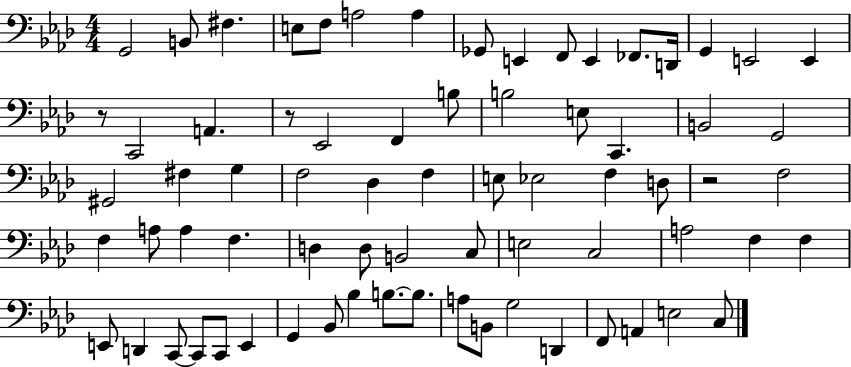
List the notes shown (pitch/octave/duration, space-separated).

G2/h B2/e F#3/q. E3/e F3/e A3/h A3/q Gb2/e E2/q F2/e E2/q Fb2/e. D2/s G2/q E2/h E2/q R/e C2/h A2/q. R/e Eb2/h F2/q B3/e B3/h E3/e C2/q. B2/h G2/h G#2/h F#3/q G3/q F3/h Db3/q F3/q E3/e Eb3/h F3/q D3/e R/h F3/h F3/q A3/e A3/q F3/q. D3/q D3/e B2/h C3/e E3/h C3/h A3/h F3/q F3/q E2/e D2/q C2/e C2/e C2/e E2/q G2/q Bb2/e Bb3/q B3/e. B3/e. A3/e B2/e G3/h D2/q F2/e A2/q E3/h C3/e